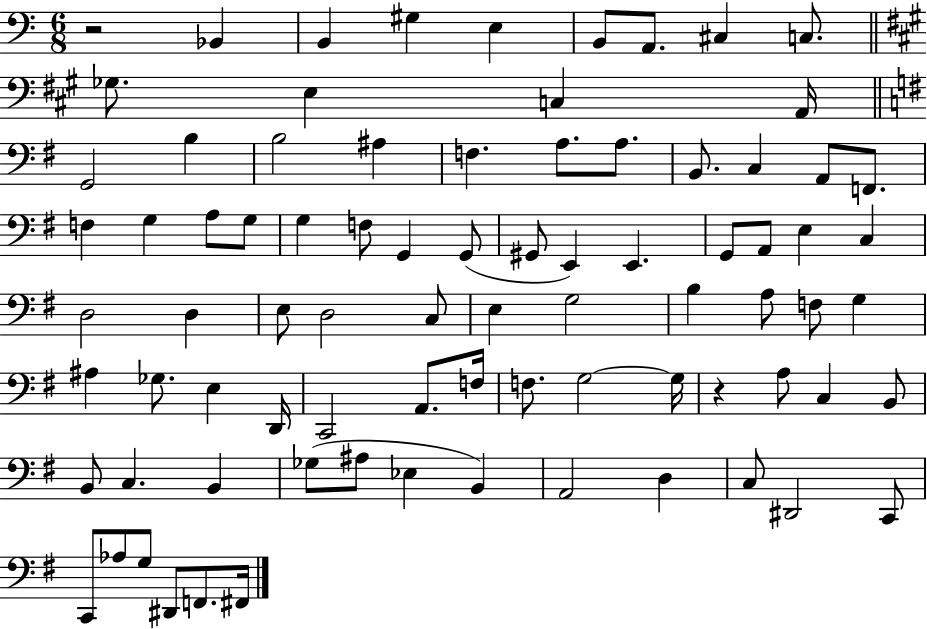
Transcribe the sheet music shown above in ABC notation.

X:1
T:
M:6/8
L:1/8
K:C clef=bass
z4 _B,,2 | B,,2 ^G,2 E,2 | B,, A,,3/2 ^C,2 =C,3/2 ||
K:A clef=bass
_G,3/2 E,2 =C,2 A,,/2 ||
K:Em clef=bass
G,,4 B,2 | B,4 ^A,2 | =F,3 A,3/2 A,3/2 | B,,3/2 C,2 A,, =F,,3/2 |
=F,2 G,2 A, G, | G,2 =F, G,,2 (G,, | ^G,, E,,2) E,,3 | G,, A,, E,2 C,2 |
D,4 D,2 | E, D,4 C, | E,2 G,4 | B,2 A, =F, G,2 |
^A,2 _G,3/2 E,2 D,,/2 | C,,4 A,,3/2 =F,/2 | =F,3/2 G,4- G,/2 | z2 A, C,2 B,, |
B,, C,3 B,,2 | (_G, ^A, _E,2 B,,2) | A,,4 D,2 | C, ^D,,4 C,, |
C,, _A, G, ^D,, =F,,3/2 ^F,,/2 |]